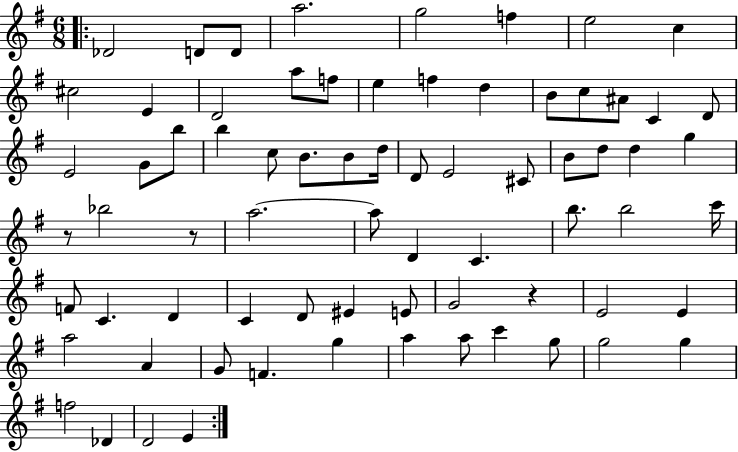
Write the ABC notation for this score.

X:1
T:
M:6/8
L:1/8
K:G
|: _D4 =D =D | a6 | g4 =f2 | e4 c2 |
^c4 E2 | D4 a =f | e2 =f2 d2 | B c ^A C2 D |
E4 G b | b2 c B3/2 B d/2 | D E4 ^C | B d d2 g2 |
z _b4 z | a6- | a D2 C3 | b3/2 b4 c'/2 |
=F C3 D2 | C2 D ^E2 =E | G4 z2 | E4 E2 |
a4 A2 | G =F3 g2 | a2 a c'2 g | g4 g2 |
=f4 _D2 | D4 E2 :|